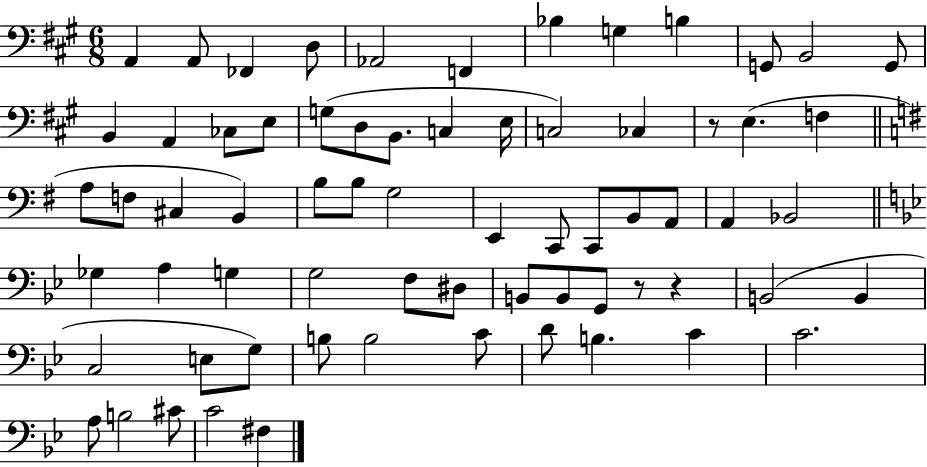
A2/q A2/e Fb2/q D3/e Ab2/h F2/q Bb3/q G3/q B3/q G2/e B2/h G2/e B2/q A2/q Cb3/e E3/e G3/e D3/e B2/e. C3/q E3/s C3/h Cb3/q R/e E3/q. F3/q A3/e F3/e C#3/q B2/q B3/e B3/e G3/h E2/q C2/e C2/e B2/e A2/e A2/q Bb2/h Gb3/q A3/q G3/q G3/h F3/e D#3/e B2/e B2/e G2/e R/e R/q B2/h B2/q C3/h E3/e G3/e B3/e B3/h C4/e D4/e B3/q. C4/q C4/h. A3/e B3/h C#4/e C4/h F#3/q